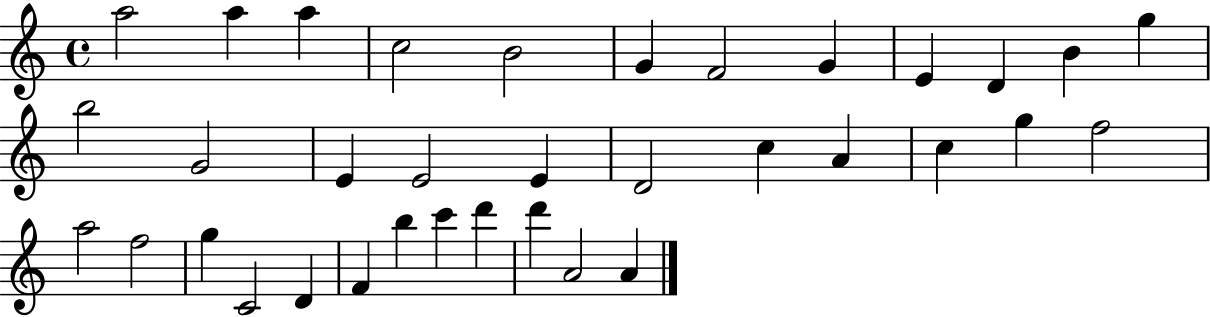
X:1
T:
M:C
L:1/8
K:C
a4 a2 a2 | c4 B4 | G2 F4 G2 | E2 D2 B2 g2 |
b4 G4 | E2 E4 E2 | D4 c2 A2 | c2 g2 f4 |
a4 f4 | g2 C4 D2 | F2 b2 c'2 d'2 | d'2 A4 A2 |]